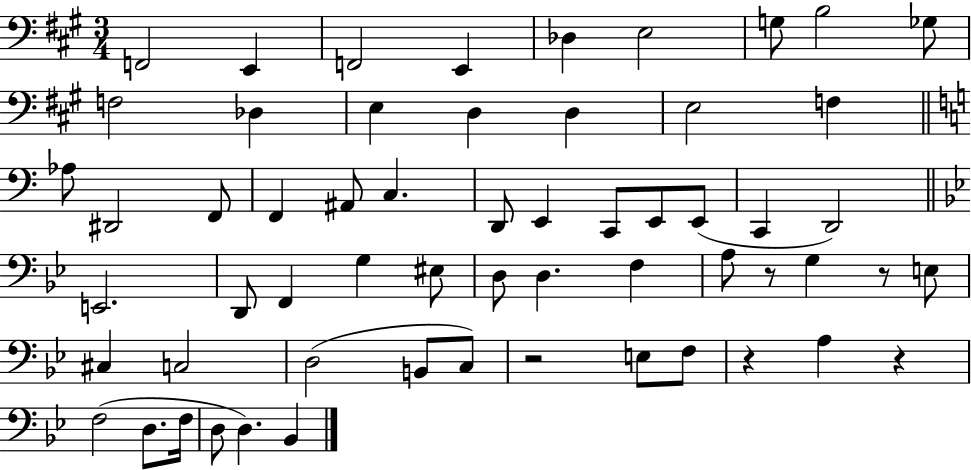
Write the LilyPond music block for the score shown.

{
  \clef bass
  \numericTimeSignature
  \time 3/4
  \key a \major
  f,2 e,4 | f,2 e,4 | des4 e2 | g8 b2 ges8 | \break f2 des4 | e4 d4 d4 | e2 f4 | \bar "||" \break \key c \major aes8 dis,2 f,8 | f,4 ais,8 c4. | d,8 e,4 c,8 e,8 e,8( | c,4 d,2) | \break \bar "||" \break \key g \minor e,2. | d,8 f,4 g4 eis8 | d8 d4. f4 | a8 r8 g4 r8 e8 | \break cis4 c2 | d2( b,8 c8) | r2 e8 f8 | r4 a4 r4 | \break f2( d8. f16 | d8 d4.) bes,4 | \bar "|."
}